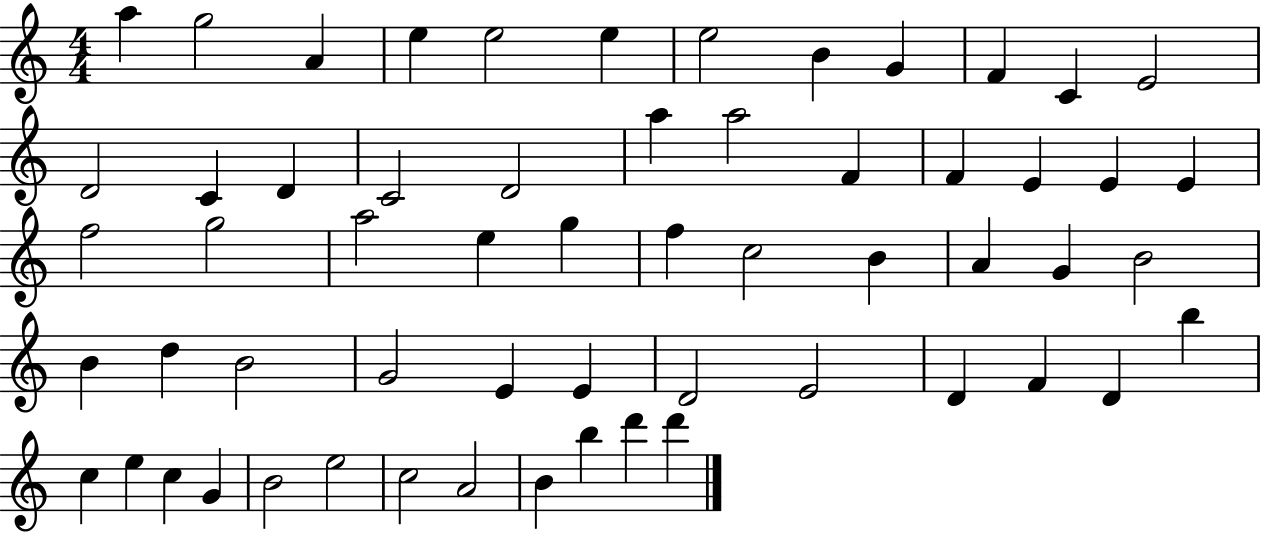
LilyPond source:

{
  \clef treble
  \numericTimeSignature
  \time 4/4
  \key c \major
  a''4 g''2 a'4 | e''4 e''2 e''4 | e''2 b'4 g'4 | f'4 c'4 e'2 | \break d'2 c'4 d'4 | c'2 d'2 | a''4 a''2 f'4 | f'4 e'4 e'4 e'4 | \break f''2 g''2 | a''2 e''4 g''4 | f''4 c''2 b'4 | a'4 g'4 b'2 | \break b'4 d''4 b'2 | g'2 e'4 e'4 | d'2 e'2 | d'4 f'4 d'4 b''4 | \break c''4 e''4 c''4 g'4 | b'2 e''2 | c''2 a'2 | b'4 b''4 d'''4 d'''4 | \break \bar "|."
}